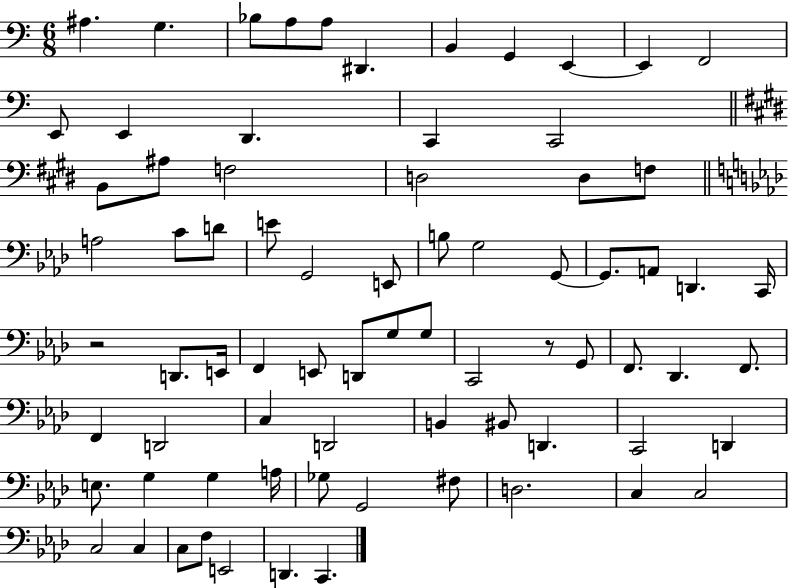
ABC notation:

X:1
T:
M:6/8
L:1/8
K:C clef=bass
^A,3 G,3 | _B, A, A, ^D,,3 | B,,2 G,,2 E,,2- | E,,2 F,,4 |
E,, E,,2 D,,3 | C,,2 C,,4 ||
K:E clef=bass
B,, ^A, =F,4 | =D,4 =D, =F, ||
K:Ab clef=bass
=A,4 C =D | =E G,,4 =E,, | =B, G,4 G,,- | G,,3/2 =A,, =D,,3 C,,/2 |
z4 =D,,3/2 =E,,/2 | F,,2 =E,, =D,, G, G, | C,,4 z G,, | F,,3/2 D,,3 F,,3/2 |
F,,2 =D,,4 | C,2 =D,,4 | =B,,2 ^B,, =D,,3 | C,,4 =D,,2 |
=E,3/2 G,2 G,2 =A,/2 | _G, =G,,4 ^F, | =D,6 | C,2 C,4 |
C,4 C,2 | C, F, =E,,4 | =D,,3 C,,3 |]